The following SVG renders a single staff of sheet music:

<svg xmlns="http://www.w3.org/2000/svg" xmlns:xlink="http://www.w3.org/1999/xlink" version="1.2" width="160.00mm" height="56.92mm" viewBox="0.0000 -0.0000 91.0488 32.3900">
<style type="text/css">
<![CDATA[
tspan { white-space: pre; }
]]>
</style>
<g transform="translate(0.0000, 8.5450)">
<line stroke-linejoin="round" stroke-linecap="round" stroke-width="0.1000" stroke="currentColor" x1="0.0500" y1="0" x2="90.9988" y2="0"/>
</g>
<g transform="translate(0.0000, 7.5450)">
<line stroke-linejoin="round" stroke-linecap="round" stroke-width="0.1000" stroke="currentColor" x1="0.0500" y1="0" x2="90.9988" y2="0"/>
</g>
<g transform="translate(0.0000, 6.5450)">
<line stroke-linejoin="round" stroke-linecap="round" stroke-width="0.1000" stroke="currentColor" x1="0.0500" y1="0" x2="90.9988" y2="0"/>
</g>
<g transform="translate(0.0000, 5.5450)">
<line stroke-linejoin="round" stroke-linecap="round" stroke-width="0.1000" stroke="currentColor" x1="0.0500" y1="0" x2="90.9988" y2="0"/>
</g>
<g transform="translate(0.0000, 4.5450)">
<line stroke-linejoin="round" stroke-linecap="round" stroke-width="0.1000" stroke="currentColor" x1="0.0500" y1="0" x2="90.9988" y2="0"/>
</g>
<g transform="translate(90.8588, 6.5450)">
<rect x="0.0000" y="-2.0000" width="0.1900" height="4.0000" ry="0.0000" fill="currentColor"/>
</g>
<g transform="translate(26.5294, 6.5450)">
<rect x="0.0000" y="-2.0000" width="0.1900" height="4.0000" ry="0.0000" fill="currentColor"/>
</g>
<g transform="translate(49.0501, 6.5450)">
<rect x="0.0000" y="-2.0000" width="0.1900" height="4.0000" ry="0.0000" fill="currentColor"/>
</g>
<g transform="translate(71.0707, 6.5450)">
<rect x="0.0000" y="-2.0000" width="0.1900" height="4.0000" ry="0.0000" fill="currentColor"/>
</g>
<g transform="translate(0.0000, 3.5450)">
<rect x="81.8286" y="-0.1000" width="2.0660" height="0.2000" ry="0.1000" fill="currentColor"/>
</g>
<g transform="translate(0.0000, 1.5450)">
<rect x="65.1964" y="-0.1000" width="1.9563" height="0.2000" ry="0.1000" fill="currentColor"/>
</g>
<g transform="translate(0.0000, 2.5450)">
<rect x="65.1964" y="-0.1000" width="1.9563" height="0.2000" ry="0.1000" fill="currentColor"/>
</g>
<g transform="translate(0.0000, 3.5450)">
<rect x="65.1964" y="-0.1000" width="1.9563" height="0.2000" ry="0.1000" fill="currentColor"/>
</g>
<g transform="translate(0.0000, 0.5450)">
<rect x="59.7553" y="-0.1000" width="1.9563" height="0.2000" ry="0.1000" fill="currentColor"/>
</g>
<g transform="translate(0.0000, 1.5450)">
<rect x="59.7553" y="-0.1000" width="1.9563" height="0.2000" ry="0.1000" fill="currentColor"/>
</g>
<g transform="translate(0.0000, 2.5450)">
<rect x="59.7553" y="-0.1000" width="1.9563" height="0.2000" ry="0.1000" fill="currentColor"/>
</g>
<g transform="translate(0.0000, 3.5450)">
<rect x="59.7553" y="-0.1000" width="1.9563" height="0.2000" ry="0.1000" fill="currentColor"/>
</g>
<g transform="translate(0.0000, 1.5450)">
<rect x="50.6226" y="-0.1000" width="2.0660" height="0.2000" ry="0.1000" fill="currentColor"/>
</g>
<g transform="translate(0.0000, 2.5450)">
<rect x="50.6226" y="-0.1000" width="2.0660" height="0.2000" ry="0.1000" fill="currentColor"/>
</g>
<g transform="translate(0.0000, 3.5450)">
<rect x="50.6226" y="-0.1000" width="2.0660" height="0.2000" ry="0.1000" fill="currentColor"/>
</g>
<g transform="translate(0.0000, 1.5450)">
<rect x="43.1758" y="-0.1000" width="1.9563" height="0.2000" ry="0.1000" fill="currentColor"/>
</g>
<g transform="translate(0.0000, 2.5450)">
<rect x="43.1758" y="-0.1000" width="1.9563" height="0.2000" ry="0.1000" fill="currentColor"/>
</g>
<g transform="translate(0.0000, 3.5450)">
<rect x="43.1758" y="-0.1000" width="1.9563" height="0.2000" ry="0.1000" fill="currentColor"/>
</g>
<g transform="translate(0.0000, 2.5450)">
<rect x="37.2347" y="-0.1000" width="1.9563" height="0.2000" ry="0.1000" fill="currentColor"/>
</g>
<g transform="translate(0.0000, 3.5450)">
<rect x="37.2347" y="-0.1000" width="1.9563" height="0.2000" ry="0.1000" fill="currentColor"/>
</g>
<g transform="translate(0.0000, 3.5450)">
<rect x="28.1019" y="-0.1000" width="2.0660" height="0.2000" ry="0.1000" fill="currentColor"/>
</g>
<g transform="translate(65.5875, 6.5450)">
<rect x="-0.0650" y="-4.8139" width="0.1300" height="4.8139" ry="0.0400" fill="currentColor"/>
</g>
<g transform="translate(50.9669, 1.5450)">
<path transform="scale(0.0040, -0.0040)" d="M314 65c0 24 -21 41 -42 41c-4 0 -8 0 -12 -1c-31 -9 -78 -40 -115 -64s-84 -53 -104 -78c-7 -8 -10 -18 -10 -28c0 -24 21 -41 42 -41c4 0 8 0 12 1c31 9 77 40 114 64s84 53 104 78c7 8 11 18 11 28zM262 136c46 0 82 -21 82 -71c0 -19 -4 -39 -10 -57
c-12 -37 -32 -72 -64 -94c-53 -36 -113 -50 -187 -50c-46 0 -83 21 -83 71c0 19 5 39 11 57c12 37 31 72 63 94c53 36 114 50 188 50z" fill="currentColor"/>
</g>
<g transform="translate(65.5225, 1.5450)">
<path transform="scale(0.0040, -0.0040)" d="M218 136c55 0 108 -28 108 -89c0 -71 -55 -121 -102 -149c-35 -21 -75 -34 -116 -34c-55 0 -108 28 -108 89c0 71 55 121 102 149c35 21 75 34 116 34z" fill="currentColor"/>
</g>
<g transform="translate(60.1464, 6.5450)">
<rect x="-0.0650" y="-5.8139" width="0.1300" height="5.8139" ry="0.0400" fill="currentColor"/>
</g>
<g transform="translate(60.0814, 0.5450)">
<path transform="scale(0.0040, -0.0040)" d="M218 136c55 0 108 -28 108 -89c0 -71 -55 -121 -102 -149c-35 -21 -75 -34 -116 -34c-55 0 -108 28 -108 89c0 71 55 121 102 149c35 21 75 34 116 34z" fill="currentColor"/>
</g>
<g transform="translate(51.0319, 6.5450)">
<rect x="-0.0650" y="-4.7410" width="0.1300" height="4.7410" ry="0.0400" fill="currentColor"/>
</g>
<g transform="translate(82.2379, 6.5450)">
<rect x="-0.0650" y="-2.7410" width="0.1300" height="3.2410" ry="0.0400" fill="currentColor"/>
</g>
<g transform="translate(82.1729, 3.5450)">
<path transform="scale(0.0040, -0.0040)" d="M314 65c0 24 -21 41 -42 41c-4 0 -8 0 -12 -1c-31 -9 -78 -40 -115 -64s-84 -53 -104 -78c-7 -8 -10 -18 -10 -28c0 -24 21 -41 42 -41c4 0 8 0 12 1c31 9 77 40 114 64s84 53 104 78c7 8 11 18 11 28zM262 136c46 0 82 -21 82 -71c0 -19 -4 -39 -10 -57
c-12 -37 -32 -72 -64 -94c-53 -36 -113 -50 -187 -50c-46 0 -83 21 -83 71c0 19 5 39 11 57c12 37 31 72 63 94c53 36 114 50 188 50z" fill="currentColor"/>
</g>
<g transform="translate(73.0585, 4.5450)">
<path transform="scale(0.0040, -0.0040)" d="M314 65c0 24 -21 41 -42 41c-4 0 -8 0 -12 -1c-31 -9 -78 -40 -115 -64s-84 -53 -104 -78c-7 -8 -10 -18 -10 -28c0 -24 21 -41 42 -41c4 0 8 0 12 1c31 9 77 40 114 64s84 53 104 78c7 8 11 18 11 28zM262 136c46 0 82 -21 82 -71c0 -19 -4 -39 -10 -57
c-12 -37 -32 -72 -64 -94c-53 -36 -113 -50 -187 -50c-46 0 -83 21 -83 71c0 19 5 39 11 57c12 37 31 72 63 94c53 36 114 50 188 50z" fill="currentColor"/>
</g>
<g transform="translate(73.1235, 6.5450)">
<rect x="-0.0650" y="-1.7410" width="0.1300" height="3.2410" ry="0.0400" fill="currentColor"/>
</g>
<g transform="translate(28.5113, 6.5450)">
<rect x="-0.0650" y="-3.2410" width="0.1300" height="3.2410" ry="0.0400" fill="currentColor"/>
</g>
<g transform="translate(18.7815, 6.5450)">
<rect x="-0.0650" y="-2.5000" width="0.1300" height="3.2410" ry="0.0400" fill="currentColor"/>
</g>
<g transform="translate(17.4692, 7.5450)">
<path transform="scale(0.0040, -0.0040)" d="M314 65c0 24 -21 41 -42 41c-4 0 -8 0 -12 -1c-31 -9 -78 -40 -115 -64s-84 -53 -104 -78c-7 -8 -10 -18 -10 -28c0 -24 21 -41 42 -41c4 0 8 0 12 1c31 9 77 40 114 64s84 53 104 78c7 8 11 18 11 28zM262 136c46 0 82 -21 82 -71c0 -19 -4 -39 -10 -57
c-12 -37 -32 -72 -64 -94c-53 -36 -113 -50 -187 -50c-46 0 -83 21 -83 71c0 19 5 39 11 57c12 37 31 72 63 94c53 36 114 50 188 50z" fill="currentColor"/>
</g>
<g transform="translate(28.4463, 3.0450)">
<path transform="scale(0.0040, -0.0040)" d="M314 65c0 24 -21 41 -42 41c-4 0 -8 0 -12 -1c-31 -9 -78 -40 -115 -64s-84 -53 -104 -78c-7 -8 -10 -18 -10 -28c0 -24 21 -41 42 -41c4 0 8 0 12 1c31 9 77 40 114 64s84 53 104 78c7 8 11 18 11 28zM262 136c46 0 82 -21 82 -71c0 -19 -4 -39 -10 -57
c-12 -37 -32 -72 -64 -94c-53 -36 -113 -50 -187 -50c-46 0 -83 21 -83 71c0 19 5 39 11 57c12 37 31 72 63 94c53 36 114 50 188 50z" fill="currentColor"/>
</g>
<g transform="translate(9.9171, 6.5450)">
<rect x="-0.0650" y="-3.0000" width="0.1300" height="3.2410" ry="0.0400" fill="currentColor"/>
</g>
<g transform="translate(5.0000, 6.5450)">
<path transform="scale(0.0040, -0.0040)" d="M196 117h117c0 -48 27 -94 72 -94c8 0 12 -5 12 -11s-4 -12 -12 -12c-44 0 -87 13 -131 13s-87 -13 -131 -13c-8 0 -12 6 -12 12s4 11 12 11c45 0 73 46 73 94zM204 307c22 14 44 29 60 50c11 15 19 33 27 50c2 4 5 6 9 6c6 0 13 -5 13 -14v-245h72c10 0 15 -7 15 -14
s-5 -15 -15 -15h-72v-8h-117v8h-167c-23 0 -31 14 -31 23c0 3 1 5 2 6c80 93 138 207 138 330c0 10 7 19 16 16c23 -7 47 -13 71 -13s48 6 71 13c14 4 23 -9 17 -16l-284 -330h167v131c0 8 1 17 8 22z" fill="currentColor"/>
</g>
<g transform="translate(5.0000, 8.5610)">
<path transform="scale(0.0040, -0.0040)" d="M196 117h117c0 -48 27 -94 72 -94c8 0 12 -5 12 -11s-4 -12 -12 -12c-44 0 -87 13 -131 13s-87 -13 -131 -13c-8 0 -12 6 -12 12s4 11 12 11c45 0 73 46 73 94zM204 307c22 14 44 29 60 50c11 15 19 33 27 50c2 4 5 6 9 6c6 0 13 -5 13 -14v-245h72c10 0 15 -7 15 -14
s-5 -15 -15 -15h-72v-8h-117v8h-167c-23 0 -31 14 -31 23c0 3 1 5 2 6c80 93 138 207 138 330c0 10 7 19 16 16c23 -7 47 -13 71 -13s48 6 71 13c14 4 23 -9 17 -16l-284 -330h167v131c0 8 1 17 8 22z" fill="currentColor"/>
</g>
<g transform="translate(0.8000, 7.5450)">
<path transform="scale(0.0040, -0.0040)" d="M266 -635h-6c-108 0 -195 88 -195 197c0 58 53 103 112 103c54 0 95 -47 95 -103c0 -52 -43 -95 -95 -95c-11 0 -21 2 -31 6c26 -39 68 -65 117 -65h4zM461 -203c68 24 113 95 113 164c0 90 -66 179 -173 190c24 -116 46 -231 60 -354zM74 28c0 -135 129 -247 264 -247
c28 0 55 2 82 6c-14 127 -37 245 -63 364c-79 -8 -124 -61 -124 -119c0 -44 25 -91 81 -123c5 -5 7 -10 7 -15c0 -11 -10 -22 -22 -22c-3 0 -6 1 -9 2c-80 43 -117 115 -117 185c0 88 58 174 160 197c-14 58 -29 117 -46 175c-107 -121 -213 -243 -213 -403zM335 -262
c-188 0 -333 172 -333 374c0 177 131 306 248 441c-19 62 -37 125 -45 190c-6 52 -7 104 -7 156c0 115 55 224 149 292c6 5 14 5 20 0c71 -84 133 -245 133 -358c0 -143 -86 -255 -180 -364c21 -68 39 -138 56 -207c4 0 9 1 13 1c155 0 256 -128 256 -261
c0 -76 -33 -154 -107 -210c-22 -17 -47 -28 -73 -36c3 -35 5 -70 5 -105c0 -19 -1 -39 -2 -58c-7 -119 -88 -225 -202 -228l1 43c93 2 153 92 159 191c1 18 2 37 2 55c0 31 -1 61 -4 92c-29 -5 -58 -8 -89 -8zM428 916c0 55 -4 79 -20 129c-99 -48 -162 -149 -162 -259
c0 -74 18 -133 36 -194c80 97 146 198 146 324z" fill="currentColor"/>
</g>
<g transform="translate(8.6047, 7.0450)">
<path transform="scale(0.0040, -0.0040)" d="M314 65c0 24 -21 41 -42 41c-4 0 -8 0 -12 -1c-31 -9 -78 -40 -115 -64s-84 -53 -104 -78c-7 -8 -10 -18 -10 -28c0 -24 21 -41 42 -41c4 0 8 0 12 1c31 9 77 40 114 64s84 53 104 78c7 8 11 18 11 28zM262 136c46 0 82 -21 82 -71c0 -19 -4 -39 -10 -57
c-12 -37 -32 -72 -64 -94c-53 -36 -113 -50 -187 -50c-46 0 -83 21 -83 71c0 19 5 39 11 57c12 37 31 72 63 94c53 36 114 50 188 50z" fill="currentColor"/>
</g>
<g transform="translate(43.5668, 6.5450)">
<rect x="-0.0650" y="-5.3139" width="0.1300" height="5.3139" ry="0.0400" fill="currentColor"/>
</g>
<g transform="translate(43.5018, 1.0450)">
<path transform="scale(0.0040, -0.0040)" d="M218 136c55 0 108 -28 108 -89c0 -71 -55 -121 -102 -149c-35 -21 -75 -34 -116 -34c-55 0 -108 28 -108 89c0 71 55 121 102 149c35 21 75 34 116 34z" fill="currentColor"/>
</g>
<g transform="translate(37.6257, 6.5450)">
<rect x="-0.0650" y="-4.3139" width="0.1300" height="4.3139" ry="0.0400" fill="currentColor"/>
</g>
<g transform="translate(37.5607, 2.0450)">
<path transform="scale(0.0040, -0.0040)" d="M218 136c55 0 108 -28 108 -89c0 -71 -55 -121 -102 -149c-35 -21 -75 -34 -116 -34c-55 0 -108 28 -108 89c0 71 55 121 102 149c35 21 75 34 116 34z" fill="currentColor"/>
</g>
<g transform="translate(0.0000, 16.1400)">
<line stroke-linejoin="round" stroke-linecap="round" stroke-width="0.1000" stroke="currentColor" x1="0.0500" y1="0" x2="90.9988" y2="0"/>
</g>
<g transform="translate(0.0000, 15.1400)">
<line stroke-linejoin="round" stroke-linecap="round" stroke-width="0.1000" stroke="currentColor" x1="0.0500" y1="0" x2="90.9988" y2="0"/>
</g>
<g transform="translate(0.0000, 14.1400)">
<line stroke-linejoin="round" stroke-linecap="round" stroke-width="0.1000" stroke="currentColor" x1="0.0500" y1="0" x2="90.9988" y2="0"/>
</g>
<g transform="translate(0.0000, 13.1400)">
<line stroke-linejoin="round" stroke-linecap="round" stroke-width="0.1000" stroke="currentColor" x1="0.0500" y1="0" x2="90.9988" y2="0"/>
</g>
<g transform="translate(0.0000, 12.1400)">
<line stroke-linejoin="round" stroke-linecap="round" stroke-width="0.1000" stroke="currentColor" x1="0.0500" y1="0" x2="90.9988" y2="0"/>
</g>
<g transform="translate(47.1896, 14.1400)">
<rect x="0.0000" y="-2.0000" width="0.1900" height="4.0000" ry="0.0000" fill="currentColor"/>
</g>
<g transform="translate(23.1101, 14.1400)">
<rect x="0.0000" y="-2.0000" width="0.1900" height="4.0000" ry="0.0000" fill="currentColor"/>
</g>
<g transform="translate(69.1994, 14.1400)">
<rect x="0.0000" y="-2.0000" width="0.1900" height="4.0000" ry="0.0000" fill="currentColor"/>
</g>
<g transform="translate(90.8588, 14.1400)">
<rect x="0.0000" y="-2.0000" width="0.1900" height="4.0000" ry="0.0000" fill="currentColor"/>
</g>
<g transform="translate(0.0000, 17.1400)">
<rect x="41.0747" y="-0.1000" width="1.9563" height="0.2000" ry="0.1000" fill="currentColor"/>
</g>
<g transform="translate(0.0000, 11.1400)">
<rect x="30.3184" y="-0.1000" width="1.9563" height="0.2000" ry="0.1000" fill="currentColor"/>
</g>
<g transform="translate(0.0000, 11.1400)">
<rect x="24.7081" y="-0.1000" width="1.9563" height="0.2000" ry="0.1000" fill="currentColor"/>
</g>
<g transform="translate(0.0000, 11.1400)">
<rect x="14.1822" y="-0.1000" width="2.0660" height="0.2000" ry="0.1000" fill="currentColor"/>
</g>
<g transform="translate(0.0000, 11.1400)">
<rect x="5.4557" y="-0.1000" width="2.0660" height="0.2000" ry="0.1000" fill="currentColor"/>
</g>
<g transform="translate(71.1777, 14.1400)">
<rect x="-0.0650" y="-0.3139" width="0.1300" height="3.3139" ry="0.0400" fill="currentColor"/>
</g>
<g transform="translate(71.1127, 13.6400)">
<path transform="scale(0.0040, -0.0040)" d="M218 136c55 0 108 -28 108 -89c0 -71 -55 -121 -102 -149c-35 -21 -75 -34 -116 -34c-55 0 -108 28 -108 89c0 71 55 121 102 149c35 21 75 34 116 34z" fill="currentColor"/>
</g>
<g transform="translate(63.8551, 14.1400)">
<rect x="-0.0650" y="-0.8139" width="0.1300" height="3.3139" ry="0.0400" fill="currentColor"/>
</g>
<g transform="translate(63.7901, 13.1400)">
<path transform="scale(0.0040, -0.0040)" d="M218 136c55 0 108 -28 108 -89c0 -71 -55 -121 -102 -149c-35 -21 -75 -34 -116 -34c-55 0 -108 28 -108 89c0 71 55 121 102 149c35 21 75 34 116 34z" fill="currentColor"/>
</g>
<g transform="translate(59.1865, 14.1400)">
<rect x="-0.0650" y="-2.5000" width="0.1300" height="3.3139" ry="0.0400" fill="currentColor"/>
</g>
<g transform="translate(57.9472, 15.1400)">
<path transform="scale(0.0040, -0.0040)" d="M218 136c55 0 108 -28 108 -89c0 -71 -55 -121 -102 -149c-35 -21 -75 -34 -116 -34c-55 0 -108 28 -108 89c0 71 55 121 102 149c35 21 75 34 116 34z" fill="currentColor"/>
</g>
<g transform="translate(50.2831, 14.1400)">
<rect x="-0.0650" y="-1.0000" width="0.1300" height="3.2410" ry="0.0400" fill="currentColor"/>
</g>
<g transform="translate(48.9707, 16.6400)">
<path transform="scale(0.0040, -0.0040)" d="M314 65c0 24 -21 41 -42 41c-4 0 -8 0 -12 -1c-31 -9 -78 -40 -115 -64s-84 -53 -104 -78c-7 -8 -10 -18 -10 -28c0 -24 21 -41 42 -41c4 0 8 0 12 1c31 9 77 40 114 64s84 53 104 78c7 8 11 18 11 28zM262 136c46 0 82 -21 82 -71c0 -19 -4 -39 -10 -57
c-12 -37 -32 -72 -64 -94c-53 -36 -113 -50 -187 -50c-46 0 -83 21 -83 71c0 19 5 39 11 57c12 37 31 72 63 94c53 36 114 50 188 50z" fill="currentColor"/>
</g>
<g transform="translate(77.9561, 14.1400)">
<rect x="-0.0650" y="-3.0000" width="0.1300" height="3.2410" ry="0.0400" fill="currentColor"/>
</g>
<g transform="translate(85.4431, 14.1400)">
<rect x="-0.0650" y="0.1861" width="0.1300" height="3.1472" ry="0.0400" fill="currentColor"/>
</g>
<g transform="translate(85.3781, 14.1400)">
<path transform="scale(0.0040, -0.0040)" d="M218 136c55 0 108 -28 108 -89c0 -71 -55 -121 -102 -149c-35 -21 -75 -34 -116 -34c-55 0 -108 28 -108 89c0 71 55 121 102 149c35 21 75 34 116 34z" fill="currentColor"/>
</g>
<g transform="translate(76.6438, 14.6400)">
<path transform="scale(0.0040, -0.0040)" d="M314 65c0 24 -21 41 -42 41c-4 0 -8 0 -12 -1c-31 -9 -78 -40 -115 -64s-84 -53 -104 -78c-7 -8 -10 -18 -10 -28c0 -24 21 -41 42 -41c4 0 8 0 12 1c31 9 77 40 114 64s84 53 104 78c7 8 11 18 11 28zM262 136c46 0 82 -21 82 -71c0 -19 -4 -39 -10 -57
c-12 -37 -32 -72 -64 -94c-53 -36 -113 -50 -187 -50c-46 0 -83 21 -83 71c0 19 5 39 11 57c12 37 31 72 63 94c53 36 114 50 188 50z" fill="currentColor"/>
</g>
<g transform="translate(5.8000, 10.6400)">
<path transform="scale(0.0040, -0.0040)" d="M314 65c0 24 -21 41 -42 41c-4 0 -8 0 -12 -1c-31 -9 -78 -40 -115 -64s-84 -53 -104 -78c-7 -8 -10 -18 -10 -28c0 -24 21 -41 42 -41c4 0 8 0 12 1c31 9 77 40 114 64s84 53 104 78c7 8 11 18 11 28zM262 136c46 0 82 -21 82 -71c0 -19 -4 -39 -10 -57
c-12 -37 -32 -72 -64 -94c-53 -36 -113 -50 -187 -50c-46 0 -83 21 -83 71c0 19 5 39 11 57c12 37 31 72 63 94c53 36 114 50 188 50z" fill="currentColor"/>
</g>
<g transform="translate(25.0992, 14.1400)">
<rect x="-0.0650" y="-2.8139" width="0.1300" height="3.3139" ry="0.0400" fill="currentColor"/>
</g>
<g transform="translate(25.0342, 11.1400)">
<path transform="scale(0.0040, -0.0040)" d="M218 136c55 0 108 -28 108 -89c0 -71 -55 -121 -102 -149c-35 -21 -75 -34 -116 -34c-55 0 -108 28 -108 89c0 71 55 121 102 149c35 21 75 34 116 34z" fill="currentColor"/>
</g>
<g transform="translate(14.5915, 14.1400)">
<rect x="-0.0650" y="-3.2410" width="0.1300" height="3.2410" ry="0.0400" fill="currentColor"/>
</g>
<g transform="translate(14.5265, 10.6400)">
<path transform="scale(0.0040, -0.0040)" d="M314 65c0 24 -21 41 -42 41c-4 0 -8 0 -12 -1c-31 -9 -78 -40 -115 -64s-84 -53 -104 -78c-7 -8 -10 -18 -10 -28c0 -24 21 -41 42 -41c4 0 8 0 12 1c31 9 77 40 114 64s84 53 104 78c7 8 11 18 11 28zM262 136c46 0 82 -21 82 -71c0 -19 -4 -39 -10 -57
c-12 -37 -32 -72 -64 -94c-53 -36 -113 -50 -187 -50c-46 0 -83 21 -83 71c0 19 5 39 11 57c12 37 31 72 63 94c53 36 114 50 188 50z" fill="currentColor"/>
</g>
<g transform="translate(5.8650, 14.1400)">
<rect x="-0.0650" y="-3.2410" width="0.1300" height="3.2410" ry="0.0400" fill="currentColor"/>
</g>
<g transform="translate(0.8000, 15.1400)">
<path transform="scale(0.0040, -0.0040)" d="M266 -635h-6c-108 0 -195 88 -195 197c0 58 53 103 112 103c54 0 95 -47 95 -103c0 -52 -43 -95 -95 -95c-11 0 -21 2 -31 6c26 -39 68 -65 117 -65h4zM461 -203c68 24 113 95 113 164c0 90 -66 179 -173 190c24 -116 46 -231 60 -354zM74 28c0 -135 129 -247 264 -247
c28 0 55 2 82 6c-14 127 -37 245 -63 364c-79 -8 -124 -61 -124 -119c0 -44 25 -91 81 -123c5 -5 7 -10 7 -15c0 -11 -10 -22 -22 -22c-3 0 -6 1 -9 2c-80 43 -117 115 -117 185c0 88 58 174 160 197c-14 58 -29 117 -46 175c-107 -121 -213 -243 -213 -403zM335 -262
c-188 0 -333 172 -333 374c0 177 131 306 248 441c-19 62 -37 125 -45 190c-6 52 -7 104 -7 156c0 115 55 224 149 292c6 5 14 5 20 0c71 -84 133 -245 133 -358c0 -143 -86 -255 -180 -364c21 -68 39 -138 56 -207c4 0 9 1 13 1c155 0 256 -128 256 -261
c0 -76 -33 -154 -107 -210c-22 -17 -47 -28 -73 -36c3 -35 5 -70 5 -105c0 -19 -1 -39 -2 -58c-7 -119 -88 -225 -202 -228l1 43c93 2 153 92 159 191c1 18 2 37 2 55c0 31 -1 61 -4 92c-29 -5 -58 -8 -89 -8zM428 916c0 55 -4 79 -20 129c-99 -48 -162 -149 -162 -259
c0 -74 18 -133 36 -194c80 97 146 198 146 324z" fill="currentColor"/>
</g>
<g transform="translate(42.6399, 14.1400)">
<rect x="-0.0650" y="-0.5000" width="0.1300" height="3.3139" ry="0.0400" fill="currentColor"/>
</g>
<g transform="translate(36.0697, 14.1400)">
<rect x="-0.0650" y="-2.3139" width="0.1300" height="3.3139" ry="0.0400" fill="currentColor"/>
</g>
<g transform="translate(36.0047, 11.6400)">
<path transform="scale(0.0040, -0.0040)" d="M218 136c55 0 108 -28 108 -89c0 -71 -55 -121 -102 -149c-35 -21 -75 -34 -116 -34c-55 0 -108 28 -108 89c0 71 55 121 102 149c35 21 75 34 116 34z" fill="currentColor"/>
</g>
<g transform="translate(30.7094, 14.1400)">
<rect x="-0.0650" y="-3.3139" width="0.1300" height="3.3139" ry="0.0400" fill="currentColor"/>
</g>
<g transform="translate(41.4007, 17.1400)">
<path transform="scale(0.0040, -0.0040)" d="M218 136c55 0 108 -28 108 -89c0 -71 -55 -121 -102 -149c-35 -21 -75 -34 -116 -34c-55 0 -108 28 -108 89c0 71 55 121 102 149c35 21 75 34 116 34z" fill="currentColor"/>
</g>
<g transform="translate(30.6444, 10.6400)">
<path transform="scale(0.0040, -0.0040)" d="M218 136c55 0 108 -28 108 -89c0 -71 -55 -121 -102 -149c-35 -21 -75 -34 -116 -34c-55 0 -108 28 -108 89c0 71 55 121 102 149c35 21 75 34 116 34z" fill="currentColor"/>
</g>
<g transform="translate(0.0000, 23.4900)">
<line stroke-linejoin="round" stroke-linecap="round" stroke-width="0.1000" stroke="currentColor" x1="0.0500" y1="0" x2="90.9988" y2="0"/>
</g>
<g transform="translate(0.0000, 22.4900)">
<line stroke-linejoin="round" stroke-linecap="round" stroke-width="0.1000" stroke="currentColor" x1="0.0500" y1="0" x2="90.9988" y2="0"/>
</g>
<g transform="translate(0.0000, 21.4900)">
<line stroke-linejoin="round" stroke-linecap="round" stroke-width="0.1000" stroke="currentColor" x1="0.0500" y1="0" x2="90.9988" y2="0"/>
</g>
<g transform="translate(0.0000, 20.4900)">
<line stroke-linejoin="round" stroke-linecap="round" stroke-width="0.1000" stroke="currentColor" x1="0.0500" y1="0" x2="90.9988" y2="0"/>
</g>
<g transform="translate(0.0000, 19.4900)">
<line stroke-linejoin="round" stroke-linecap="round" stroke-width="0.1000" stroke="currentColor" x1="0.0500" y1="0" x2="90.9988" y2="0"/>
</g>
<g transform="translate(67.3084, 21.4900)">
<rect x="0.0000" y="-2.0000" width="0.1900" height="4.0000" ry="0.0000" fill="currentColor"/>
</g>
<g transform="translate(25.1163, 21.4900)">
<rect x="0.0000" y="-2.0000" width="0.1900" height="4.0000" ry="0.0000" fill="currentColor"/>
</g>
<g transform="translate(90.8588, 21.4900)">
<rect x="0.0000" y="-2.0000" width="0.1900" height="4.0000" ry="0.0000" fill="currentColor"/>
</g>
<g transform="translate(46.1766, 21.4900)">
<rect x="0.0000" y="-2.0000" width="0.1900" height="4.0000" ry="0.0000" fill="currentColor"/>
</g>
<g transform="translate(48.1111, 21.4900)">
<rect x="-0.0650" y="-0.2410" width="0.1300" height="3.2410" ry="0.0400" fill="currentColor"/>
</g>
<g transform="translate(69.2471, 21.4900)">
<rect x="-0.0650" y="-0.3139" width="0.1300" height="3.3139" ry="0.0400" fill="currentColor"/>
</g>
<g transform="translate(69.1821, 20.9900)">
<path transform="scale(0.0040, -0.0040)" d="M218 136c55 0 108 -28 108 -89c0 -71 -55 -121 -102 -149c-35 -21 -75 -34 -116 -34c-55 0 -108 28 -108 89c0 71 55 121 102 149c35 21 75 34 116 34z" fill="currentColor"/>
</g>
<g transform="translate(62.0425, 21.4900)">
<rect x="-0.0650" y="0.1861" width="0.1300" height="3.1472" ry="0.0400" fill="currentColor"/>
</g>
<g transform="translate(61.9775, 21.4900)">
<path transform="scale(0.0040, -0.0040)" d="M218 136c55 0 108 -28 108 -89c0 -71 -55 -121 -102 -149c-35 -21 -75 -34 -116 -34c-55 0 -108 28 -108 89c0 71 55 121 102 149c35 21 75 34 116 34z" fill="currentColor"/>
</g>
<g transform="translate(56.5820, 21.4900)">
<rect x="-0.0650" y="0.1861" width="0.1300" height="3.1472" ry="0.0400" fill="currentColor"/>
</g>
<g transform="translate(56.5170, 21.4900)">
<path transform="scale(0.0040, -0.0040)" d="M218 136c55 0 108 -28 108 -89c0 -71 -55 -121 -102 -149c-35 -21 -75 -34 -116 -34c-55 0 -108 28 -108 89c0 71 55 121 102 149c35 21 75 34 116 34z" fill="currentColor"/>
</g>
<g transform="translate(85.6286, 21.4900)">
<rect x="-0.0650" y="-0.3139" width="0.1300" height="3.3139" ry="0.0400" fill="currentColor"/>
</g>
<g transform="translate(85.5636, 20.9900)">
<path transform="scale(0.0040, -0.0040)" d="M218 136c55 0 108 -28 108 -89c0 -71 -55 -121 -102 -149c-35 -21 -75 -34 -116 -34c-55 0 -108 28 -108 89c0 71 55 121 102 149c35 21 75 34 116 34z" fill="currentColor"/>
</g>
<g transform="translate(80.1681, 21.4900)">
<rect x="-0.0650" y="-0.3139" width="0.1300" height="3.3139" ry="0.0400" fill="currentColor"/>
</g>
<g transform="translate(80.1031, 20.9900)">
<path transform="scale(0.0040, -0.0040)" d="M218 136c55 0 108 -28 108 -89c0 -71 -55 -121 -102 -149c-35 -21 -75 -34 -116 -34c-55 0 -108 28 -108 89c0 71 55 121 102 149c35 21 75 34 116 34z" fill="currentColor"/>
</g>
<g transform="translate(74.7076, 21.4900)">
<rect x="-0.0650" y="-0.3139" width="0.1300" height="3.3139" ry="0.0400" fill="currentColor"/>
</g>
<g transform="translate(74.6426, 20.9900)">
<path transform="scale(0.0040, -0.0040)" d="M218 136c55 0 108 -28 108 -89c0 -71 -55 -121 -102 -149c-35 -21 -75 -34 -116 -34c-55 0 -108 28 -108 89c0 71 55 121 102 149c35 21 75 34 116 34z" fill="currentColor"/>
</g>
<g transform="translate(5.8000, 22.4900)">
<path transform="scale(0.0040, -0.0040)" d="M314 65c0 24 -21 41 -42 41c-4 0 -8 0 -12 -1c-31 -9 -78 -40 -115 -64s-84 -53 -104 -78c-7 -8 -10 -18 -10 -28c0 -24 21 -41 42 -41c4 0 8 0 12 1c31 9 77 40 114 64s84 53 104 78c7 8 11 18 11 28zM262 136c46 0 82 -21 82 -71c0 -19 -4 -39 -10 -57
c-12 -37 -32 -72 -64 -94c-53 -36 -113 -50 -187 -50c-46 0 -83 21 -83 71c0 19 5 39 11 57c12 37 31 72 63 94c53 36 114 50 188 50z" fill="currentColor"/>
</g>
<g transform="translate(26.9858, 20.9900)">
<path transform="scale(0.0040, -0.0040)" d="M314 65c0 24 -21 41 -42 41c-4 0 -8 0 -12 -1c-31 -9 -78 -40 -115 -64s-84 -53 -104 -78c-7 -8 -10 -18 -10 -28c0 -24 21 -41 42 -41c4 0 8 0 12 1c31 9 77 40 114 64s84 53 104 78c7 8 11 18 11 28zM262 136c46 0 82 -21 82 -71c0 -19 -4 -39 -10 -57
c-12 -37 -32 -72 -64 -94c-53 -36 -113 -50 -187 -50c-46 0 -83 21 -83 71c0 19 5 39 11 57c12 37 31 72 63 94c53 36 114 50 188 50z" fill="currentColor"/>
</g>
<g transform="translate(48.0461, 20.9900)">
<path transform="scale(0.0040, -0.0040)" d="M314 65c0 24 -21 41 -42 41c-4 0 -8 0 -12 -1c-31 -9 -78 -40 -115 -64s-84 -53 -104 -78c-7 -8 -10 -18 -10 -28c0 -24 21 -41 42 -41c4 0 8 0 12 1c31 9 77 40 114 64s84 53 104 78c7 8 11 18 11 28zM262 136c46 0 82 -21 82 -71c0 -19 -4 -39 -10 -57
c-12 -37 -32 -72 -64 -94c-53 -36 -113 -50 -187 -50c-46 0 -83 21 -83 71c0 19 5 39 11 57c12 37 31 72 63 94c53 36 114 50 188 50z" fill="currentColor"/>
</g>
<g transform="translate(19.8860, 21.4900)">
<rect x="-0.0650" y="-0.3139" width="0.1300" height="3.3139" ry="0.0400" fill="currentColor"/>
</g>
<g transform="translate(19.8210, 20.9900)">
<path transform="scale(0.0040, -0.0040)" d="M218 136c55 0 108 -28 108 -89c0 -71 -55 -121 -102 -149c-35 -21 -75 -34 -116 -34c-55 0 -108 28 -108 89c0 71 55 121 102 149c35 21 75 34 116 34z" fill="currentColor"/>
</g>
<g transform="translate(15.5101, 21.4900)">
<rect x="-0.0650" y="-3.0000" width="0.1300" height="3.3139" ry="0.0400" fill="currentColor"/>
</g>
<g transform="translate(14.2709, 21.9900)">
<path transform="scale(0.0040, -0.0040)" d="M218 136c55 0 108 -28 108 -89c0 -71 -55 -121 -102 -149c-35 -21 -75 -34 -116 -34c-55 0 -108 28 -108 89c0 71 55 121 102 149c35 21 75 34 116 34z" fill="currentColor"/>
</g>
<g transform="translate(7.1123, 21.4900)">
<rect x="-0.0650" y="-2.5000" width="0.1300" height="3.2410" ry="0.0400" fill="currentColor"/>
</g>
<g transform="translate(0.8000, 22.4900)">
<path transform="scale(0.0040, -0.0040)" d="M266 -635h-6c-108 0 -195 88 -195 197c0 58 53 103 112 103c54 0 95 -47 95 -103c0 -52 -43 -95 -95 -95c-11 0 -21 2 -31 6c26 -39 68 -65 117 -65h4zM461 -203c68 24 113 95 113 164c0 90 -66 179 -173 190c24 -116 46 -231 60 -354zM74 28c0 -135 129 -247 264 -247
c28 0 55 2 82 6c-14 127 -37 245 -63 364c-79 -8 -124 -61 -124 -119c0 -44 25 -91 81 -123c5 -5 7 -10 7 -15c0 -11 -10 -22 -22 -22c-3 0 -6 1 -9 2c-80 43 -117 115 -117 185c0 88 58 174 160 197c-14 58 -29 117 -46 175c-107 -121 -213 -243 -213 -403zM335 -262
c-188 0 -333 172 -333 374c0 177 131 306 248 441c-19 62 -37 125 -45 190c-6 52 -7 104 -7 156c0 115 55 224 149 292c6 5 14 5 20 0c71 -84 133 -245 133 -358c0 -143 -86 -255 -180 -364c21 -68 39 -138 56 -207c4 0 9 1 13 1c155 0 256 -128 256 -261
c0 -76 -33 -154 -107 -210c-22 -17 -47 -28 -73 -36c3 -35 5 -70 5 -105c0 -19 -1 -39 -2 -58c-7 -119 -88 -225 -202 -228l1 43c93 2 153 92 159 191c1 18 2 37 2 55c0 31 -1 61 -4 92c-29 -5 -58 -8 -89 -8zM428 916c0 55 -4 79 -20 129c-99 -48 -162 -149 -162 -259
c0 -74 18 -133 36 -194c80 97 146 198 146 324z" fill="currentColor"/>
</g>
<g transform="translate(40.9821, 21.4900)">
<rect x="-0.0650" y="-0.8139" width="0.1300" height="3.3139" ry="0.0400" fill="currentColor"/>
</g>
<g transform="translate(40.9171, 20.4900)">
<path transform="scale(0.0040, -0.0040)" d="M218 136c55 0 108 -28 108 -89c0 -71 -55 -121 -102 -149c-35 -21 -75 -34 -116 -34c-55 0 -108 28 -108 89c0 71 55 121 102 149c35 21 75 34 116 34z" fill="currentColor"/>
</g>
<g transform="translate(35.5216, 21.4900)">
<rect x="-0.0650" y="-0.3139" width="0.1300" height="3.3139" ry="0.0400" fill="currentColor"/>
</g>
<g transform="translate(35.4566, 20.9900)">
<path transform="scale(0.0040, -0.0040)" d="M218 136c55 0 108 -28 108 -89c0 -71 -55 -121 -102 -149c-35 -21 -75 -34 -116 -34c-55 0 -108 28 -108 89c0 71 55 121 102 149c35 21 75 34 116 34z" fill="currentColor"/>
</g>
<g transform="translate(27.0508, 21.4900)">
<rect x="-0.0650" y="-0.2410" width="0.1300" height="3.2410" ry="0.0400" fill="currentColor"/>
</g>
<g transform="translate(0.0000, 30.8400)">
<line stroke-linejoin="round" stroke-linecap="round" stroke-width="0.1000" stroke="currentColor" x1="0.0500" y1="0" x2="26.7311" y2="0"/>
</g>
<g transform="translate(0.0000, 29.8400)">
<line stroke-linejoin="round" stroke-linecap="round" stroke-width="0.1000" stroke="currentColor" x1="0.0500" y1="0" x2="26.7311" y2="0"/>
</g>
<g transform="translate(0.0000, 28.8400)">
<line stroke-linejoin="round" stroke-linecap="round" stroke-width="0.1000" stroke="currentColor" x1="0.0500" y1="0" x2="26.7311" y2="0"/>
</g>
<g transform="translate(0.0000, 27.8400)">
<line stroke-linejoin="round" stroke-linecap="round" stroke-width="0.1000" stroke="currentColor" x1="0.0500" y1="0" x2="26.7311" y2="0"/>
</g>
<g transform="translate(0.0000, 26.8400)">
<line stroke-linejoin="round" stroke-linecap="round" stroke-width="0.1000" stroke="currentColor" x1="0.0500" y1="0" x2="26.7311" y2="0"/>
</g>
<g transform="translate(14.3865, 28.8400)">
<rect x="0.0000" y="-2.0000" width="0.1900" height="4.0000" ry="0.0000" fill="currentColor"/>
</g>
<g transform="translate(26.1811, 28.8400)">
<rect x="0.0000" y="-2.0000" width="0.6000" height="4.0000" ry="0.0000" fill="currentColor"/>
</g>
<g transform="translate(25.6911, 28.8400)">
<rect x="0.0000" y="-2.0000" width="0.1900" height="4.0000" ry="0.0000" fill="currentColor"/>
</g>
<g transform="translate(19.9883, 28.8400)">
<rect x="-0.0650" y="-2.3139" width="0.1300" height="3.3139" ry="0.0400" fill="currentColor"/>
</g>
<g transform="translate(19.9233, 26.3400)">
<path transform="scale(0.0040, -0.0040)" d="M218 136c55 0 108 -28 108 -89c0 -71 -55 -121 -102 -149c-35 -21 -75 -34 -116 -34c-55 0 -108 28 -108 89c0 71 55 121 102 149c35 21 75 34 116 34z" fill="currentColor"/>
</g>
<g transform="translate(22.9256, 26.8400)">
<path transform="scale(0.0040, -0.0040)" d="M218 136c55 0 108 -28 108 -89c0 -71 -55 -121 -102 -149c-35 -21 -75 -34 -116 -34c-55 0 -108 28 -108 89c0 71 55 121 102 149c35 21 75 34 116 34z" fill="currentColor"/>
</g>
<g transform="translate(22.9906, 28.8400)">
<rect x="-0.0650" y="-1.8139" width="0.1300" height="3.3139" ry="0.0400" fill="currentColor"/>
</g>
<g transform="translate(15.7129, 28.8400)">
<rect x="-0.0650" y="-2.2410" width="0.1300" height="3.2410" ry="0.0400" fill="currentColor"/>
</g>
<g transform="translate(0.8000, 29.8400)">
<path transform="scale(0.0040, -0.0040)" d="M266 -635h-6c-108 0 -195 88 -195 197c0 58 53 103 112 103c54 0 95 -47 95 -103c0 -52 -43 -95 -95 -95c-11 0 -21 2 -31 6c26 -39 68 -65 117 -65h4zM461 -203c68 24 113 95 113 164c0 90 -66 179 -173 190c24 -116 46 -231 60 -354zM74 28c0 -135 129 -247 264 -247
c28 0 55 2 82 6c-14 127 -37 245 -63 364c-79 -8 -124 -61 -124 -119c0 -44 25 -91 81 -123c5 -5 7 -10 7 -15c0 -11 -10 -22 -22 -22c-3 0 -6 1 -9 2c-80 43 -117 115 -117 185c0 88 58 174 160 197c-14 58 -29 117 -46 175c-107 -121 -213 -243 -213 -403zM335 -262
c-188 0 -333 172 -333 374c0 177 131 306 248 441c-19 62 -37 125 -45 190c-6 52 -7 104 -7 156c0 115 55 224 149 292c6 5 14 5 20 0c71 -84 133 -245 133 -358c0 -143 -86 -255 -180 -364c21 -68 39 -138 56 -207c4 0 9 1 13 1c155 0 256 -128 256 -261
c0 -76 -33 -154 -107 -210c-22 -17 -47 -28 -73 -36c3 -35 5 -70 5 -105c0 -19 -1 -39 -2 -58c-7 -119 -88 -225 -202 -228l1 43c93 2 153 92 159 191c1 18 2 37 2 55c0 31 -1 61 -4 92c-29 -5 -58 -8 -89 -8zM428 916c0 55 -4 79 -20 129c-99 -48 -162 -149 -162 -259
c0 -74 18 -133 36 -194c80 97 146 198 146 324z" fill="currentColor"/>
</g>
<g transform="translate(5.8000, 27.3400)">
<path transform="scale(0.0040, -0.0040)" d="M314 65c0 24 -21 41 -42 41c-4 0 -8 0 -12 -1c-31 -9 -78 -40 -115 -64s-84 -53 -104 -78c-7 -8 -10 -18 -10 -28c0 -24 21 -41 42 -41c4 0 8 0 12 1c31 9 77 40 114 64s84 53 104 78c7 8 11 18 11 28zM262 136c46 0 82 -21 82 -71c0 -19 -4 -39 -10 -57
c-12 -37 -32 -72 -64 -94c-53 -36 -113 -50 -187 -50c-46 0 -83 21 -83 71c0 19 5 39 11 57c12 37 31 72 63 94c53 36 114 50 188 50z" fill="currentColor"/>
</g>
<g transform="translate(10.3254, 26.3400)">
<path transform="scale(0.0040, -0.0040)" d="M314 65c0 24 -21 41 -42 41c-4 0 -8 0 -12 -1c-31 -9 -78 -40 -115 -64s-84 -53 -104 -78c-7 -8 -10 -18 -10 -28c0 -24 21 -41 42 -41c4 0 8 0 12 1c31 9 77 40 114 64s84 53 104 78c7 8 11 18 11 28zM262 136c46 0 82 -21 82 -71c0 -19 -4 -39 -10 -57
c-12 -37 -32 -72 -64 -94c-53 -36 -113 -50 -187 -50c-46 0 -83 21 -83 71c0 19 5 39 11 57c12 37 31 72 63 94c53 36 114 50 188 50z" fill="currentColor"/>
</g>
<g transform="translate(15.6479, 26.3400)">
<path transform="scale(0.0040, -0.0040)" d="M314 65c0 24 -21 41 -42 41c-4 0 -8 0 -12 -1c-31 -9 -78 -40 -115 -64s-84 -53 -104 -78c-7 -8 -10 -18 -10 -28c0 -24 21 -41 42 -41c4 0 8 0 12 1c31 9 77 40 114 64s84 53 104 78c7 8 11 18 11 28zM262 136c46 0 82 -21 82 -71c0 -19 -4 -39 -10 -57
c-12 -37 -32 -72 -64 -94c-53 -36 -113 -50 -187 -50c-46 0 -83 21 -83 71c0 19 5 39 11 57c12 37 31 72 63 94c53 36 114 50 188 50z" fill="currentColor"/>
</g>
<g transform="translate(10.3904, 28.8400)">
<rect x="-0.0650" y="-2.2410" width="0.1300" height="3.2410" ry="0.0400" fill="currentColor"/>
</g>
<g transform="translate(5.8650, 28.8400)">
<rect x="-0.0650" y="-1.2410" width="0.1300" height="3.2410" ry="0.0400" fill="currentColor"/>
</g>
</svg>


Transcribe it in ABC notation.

X:1
T:
M:4/4
L:1/8
K:C
A4 G4 | b4 d'2 f'2 | e'4 g'2 e'2 | f4 a4 |
b4 b4 | a2 b2 g2 C2 | D4 G2 d2 | c2 A4 B2 |
G4 A2 c2 | c4 c2 d2 | c4 B2 B2 | c2 c2 c2 c2 |
e4 g4 | g4 g2 f2 |]